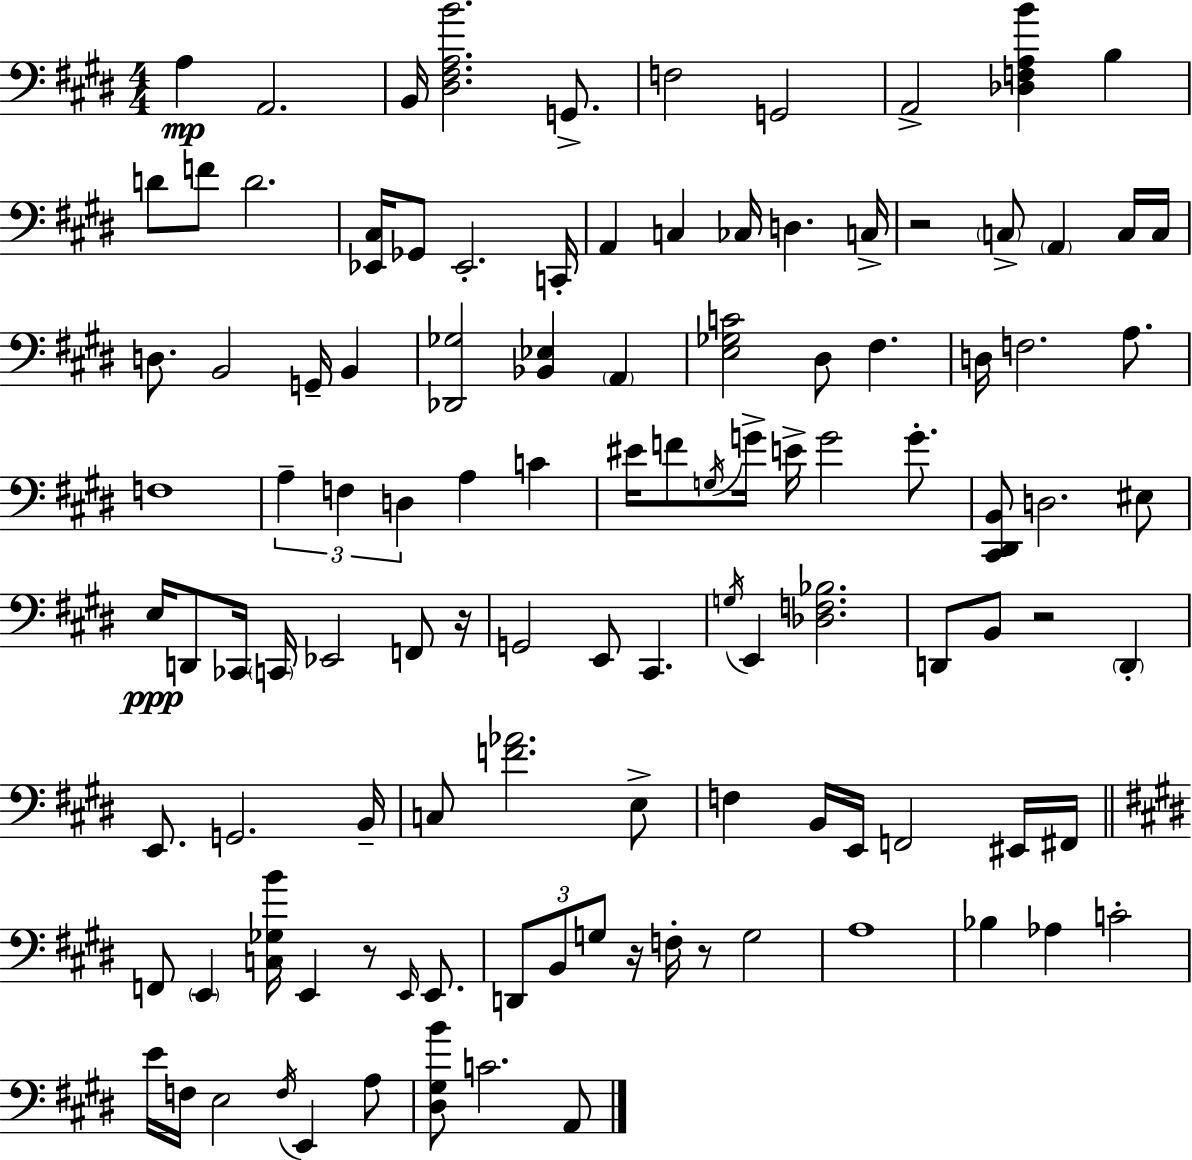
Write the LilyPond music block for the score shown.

{
  \clef bass
  \numericTimeSignature
  \time 4/4
  \key e \major
  a4\mp a,2. | b,16 <dis fis a b'>2. g,8.-> | f2 g,2 | a,2-> <des f a b'>4 b4 | \break d'8 f'8 d'2. | <ees, cis>16 ges,8 ees,2.-. c,16-. | a,4 c4 ces16 d4. c16-> | r2 \parenthesize c8-> \parenthesize a,4 c16 c16 | \break d8. b,2 g,16-- b,4 | <des, ges>2 <bes, ees>4 \parenthesize a,4 | <e ges c'>2 dis8 fis4. | d16 f2. a8. | \break f1 | \tuplet 3/2 { a4-- f4 d4 } a4 c'4 | eis'16 f'8 \acciaccatura { g16 } g'16-> e'16-> g'2 g'8.-. | <cis, dis, b,>8 d2. eis8 | \break e16\ppp d,8 ces,16 \parenthesize c,16 ees,2 f,8 r16 | g,2 e,8 cis,4. | \acciaccatura { g16 } e,4 <des f bes>2. | d,8 b,8 r2 \parenthesize d,4-. | \break e,8. g,2. b,16-- | c8 <f' aes'>2. e8-> | f4 b,16 e,16 f,2 eis,16 fis,16 | \bar "||" \break \key e \major f,8 \parenthesize e,4 <c ges b'>16 e,4 r8 \grace { e,16 } e,8. | \tuplet 3/2 { d,8 b,8 g8 } r16 f16-. r8 g2 | a1 | bes4 aes4 c'2-. | \break e'16 f16 e2 \acciaccatura { f16 } e,4 a8 | <dis gis b'>8 c'2. a,8 | \bar "|."
}